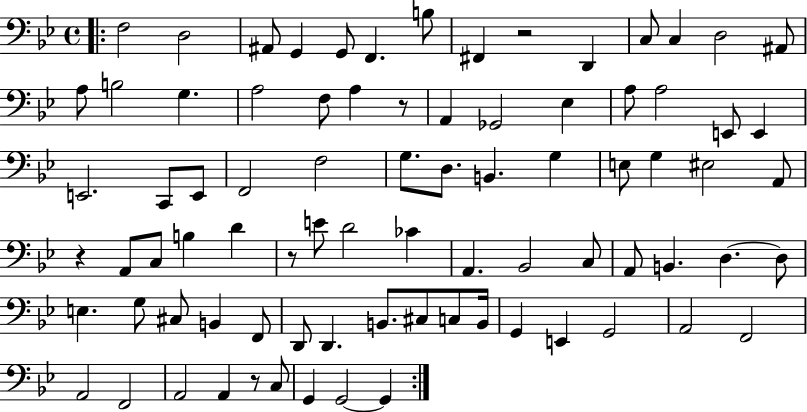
X:1
T:
M:C
L:1/8
K:Bb clef=bass
|: F,4 D,4 | ^A,, G,,2 G,, F,,3 =B, | ^F,,2 z4 D,,2 | C, C,2 D,4 ^A,, |
A, =B,4 G,3 | A,4 F, A,2 z | A,,2 _G,,4 E,2 | A, A,4 =E,, =E,,2 |
=E,,6 C,, =E,, | F,,4 F,4 | G,3/2 D,3/2 =B,,3 G,2 | =E, G,2 ^E,4 A,, |
z2 A,, C, =B,2 D2 | z =E D4 _C2 | A,,3 B,,4 C, | A,, =B,,3 D,3- D, |
=E,3 G, ^C, =B,,2 F,, | D,, D,,3 =B,,3/2 ^C, =C, =B,,/2 | G,,2 =E,,2 G,,4 | A,,4 F,,4 |
A,,4 F,,4 | A,,4 A,,2 z C, | G,,2 G,,4- G,,2 :|